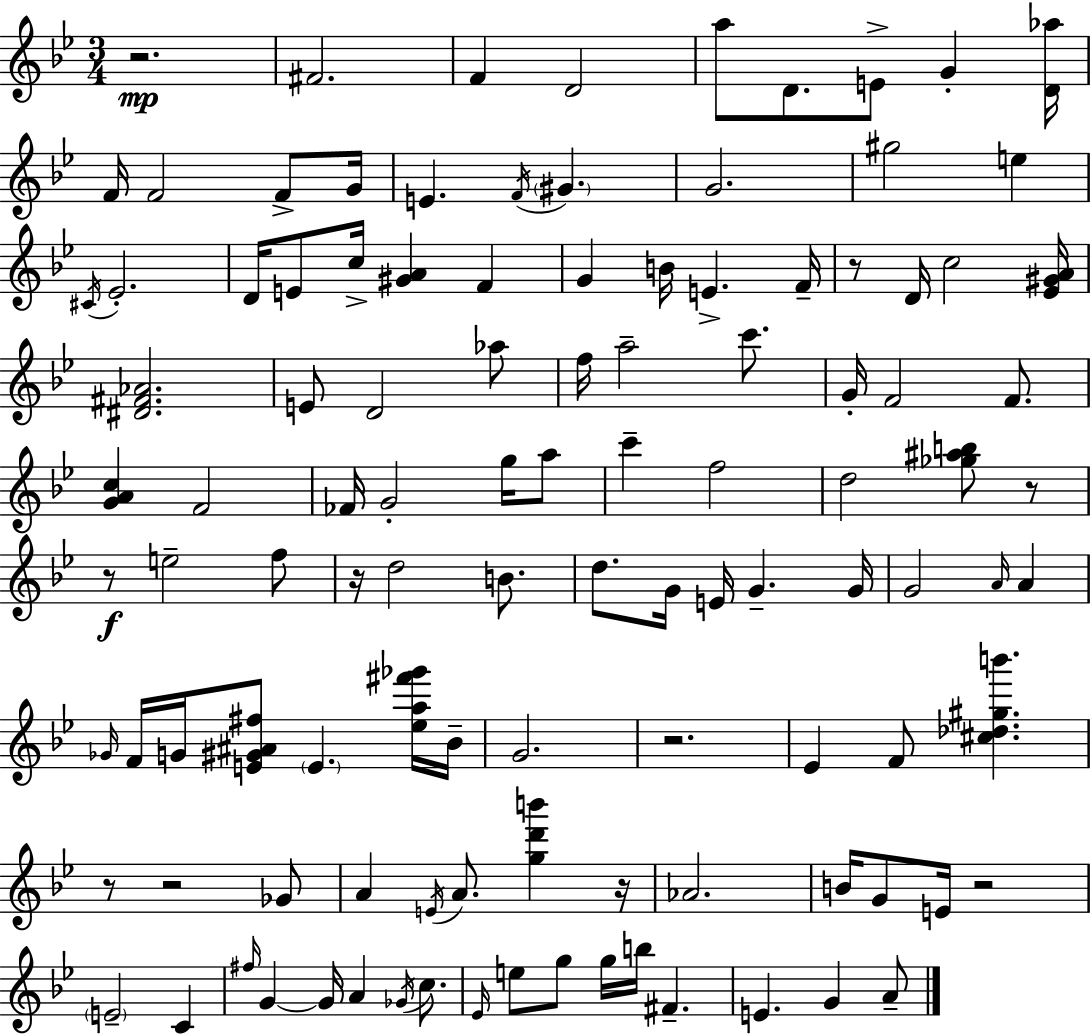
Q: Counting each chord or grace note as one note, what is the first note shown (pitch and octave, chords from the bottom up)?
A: F#4